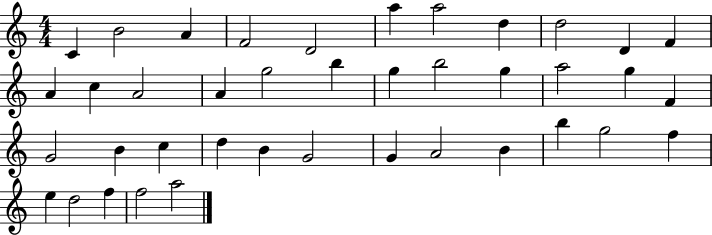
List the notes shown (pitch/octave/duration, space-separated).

C4/q B4/h A4/q F4/h D4/h A5/q A5/h D5/q D5/h D4/q F4/q A4/q C5/q A4/h A4/q G5/h B5/q G5/q B5/h G5/q A5/h G5/q F4/q G4/h B4/q C5/q D5/q B4/q G4/h G4/q A4/h B4/q B5/q G5/h F5/q E5/q D5/h F5/q F5/h A5/h